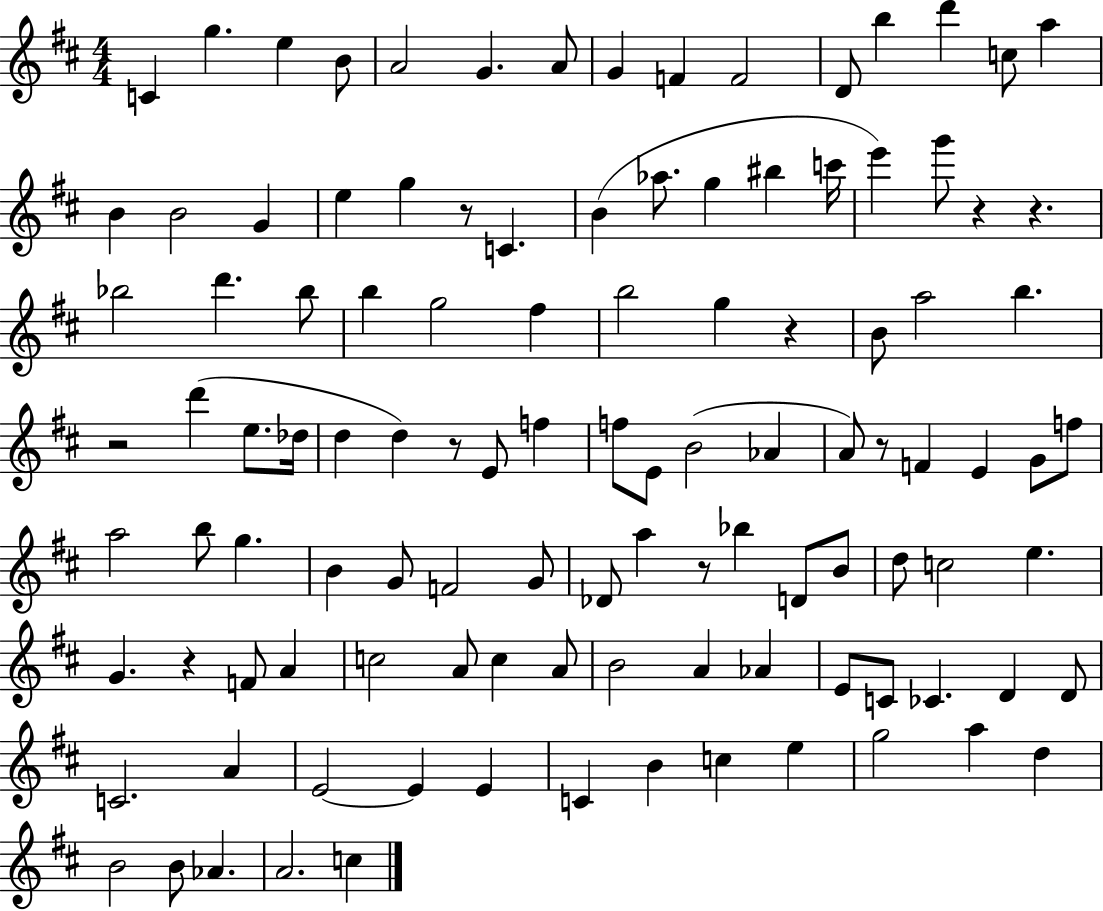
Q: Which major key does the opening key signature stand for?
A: D major